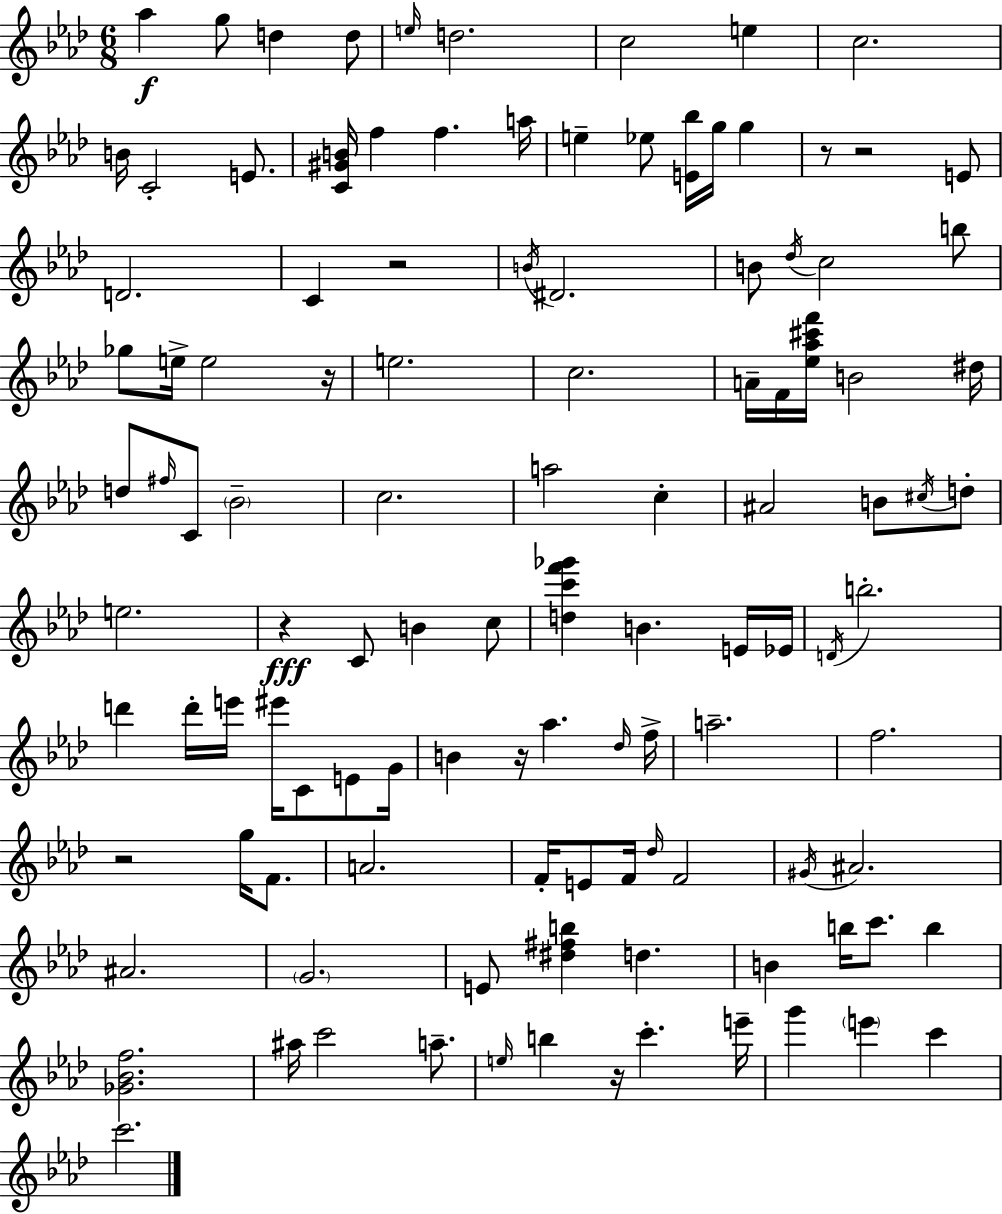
X:1
T:
M:6/8
L:1/8
K:Fm
!f!a2 g =d2 =d | {=e/2} =d6 | c4 =e2 | c6 |
=B/2 .C4 =E3/2 | [C^G=B]/2 f2 f3 =a/2 | !tenuto!=e2 _e [=Eb]/2 g/2 g2 | z z4 =E |
=D6 | C2 z4 | {/=B/2} ^D6 | =B {/d/2} c4 =b |
_g !accent!=e/2 =e4 z/2 | =e6 | c6 | !tenuto!=A/2 F/2 [e_a^c'f']/2 =B4 ^d/2 |
=d {^f/2} C !tenuto!B4 | c6 | =a4 .c2 | ^A4 =B {/^c/2} .=d |
=e6 | !fff!z2 C =B2 c | [=dc'f'_g']2 =B3 =E/2 _E/2 | {/=D/2} .=b6 |
=d'2 .=d'/2 =e'/2 ^e'/2 C =E G/2 | =B2 z/2 a3 {d/2} !accent!f/2 | !tenuto!=a6 | f6 |
z4 g/2 F3/2 | =A6 | .F/2 =E F/2 {d/2} F4 | {/^G/2} ^A6 |
^A6 | G6 | =E [^d^f=b]2 =d3 | =B2 =b/2 c'3/2 =b2 |
[_GBf]6 | ^a/2 c'4 !tenuto!=a3/2 | {=e/2} =b2 z/2 .c'3 !tenuto!=e'/2 | g'2 =e'2 c'2 |
c'6 |]